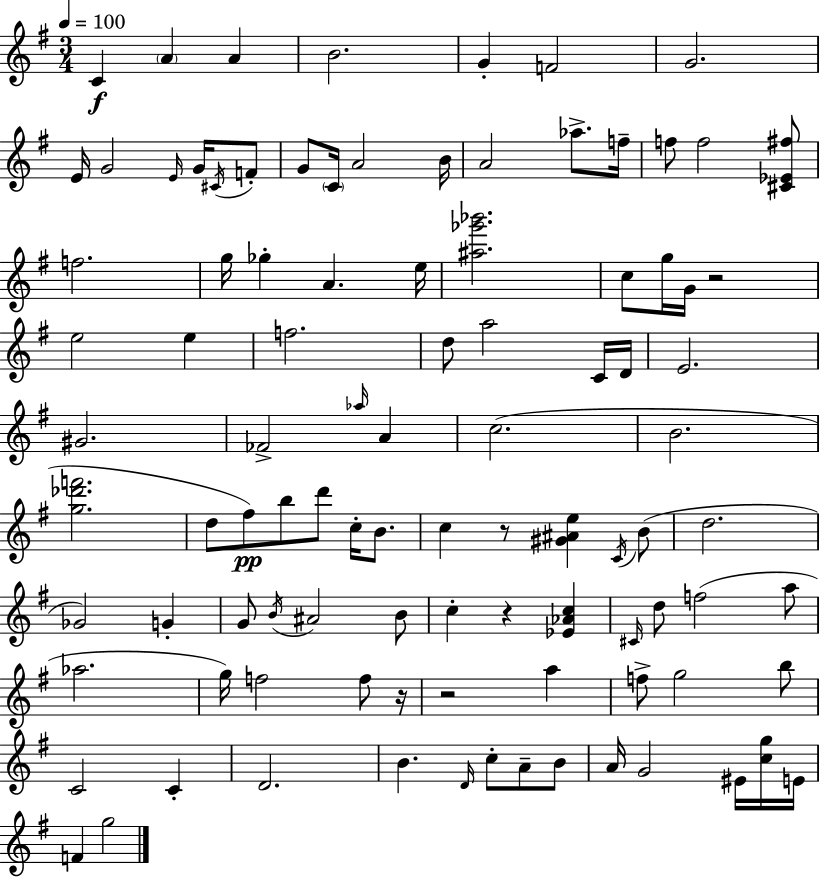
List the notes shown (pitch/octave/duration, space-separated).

C4/q A4/q A4/q B4/h. G4/q F4/h G4/h. E4/s G4/h {E4/s} G4/s {C#4/s} F4/e G4/e C4/s A4/h B4/s A4/h Ab5/e. F5/s F5/e F5/h [C#4,Eb4,F#5]/e F5/h. G5/s Gb5/q A4/q. E5/s [A#5,Gb6,Bb6]/h. C5/e G5/s G4/s R/h E5/h E5/q F5/h. D5/e A5/h C4/s D4/s E4/h. G#4/h. Fb4/h {Ab5/s} A4/q C5/h. B4/h. [G5,Db6,F6]/h. D5/e F#5/e B5/e D6/e C5/s B4/e. C5/q R/e [G#4,A#4,E5]/q {C4/s} B4/e D5/h. Gb4/h G4/q G4/e {B4/s} A#4/h B4/e C5/q R/q [Eb4,Ab4,C5]/q {C#4/s} D5/e F5/h A5/e Ab5/h. G5/s F5/h F5/e R/s R/h A5/q F5/e G5/h B5/e C4/h C4/q D4/h. B4/q. {D4/s} C5/e A4/e B4/e A4/s G4/h E#4/s [C5,G5]/s E4/s F4/q G5/h